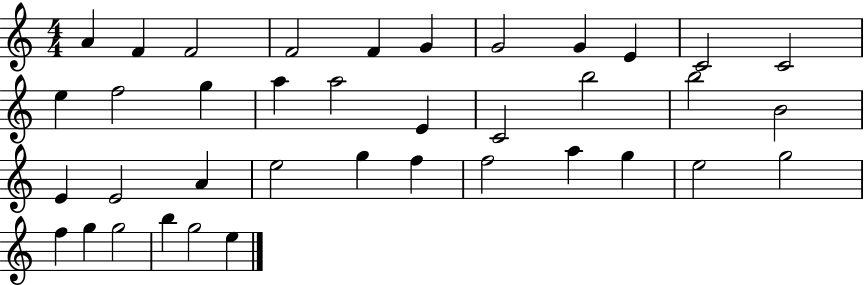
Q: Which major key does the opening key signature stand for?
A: C major